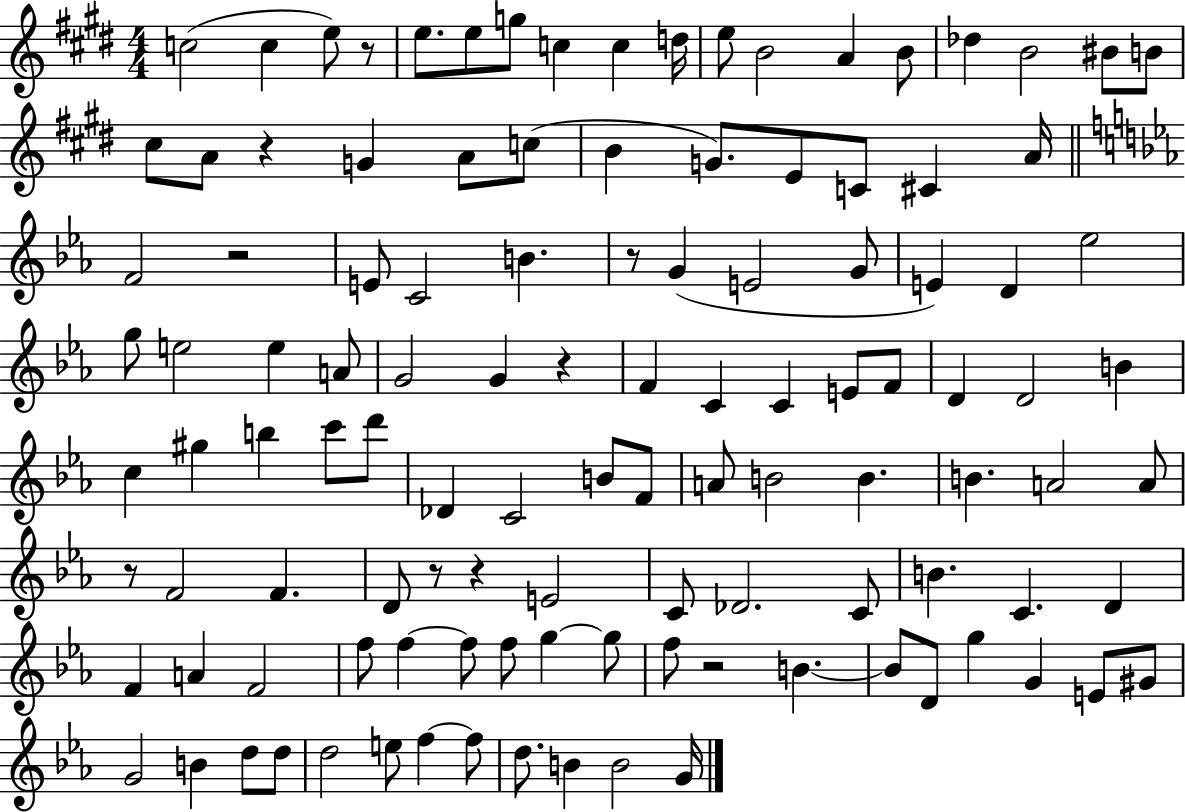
X:1
T:
M:4/4
L:1/8
K:E
(=c4 =c2 e) z | e3/2 e =g =c2 =c2 =d/2 | e B4 A2 B | _d2 B4 ^B =B |
c A z2 =G2 A (=c | B2 =G3/2) E =C ^C2 A/2 ||
K:Eb
F4 z4 | =E C4 =B3 | z (G2 =E4 G | =E2) D2 _e4 |
g =e4 =e2 =A | G4 G2 z2 | F2 C2 C2 =E F | D2 D4 =B2 |
c2 ^g2 =b2 c' d' | _D2 C4 =B F | =A =B4 =B3 | =B3 =A4 =A |
z F4 F3 | D z z2 =E4 | C _D6 C | =B3 C3 D2 |
F2 =A2 F4 | f f2- f f g2- g | f z4 =B3- | =B D g2 G2 =E ^G |
G4 =B2 d d | d4 =e f2- f | d3/2 =B2 =B4 G/2 |]